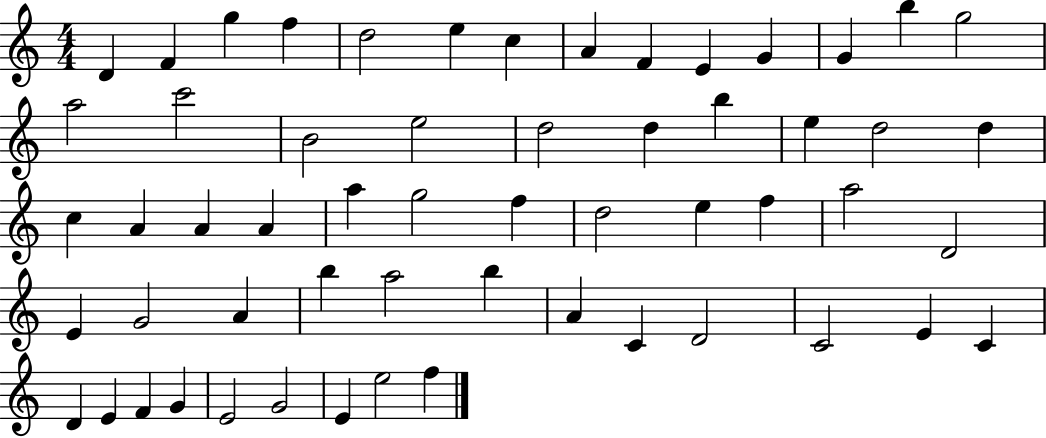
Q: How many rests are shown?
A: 0